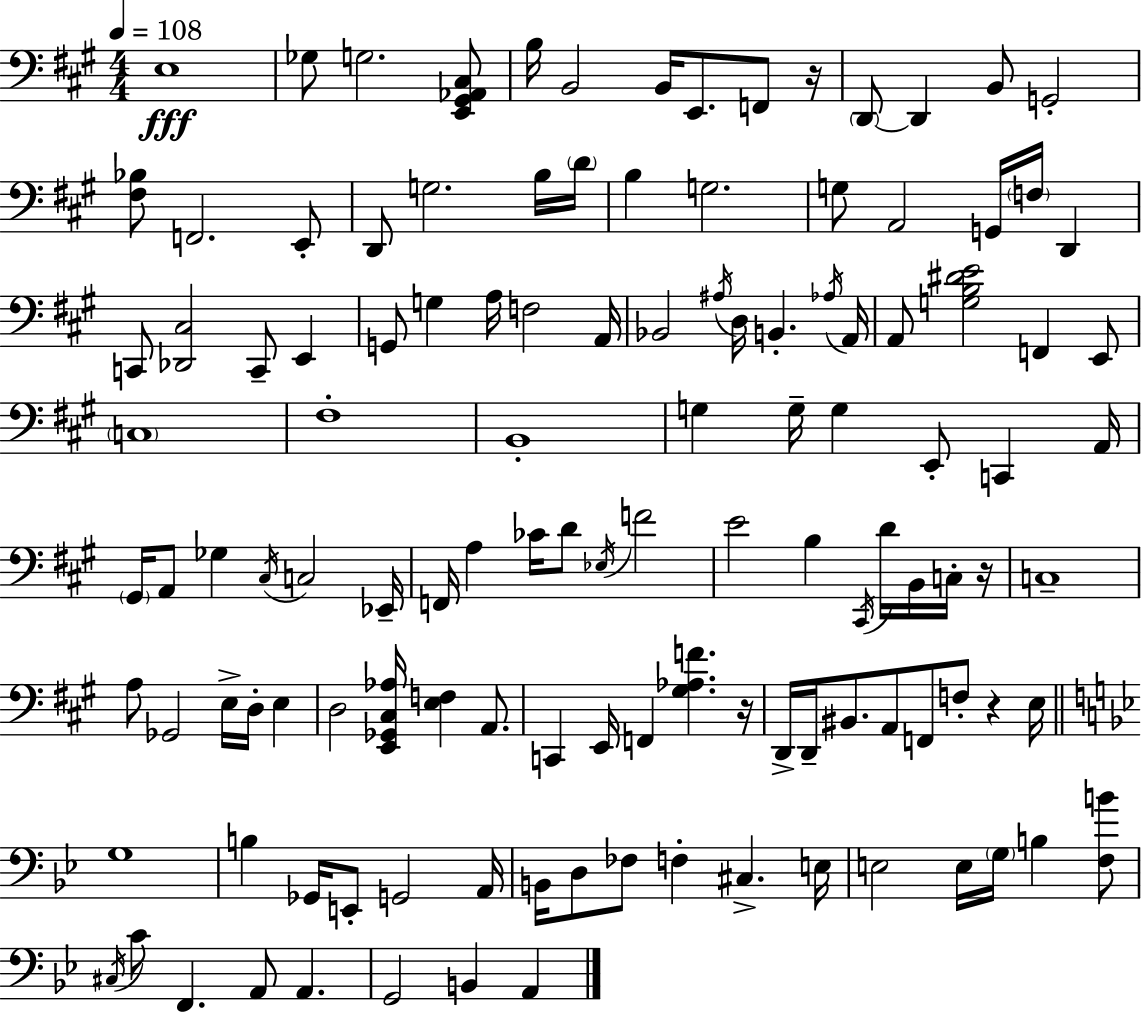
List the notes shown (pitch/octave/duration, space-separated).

E3/w Gb3/e G3/h. [E2,G#2,Ab2,C#3]/e B3/s B2/h B2/s E2/e. F2/e R/s D2/e D2/q B2/e G2/h [F#3,Bb3]/e F2/h. E2/e D2/e G3/h. B3/s D4/s B3/q G3/h. G3/e A2/h G2/s F3/s D2/q C2/e [Db2,C#3]/h C2/e E2/q G2/e G3/q A3/s F3/h A2/s Bb2/h {A#3/s} D3/s B2/q. {Ab3/s} A2/s A2/e [G3,B3,D#4,E4]/h F2/q E2/e C3/w F#3/w B2/w G3/q G3/s G3/q E2/e C2/q A2/s G#2/s A2/e Gb3/q {C#3/s} C3/h Eb2/s F2/s A3/q Cb4/s D4/e {Eb3/s} F4/h E4/h B3/q {C#2/s} D4/s B2/s C3/s R/s C3/w A3/e Gb2/h E3/s D3/s E3/q D3/h [E2,Gb2,C#3,Ab3]/s [E3,F3]/q A2/e. C2/q E2/s F2/q [G#3,Ab3,F4]/q. R/s D2/s D2/s B#2/e. A2/e F2/e F3/e R/q E3/s G3/w B3/q Gb2/s E2/e G2/h A2/s B2/s D3/e Fb3/e F3/q C#3/q. E3/s E3/h E3/s G3/s B3/q [F3,B4]/e {C#3/s} C4/e F2/q. A2/e A2/q. G2/h B2/q A2/q